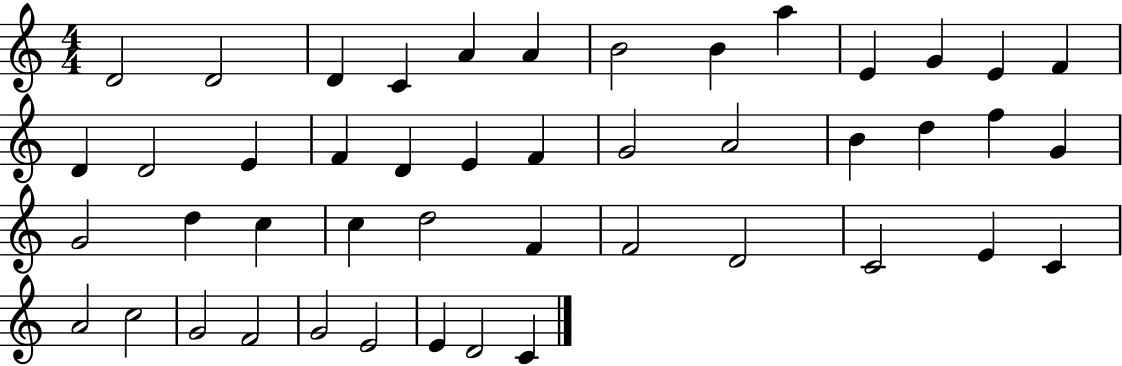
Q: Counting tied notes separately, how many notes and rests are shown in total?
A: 46